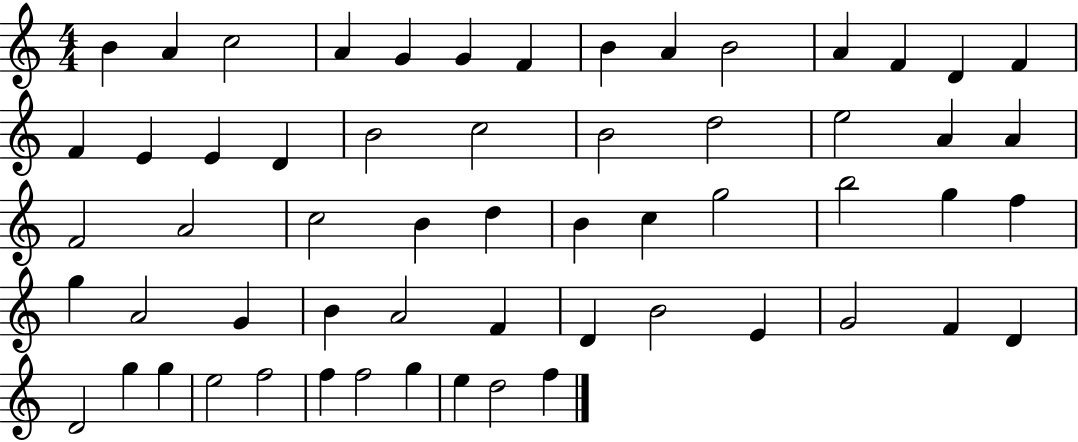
{
  \clef treble
  \numericTimeSignature
  \time 4/4
  \key c \major
  b'4 a'4 c''2 | a'4 g'4 g'4 f'4 | b'4 a'4 b'2 | a'4 f'4 d'4 f'4 | \break f'4 e'4 e'4 d'4 | b'2 c''2 | b'2 d''2 | e''2 a'4 a'4 | \break f'2 a'2 | c''2 b'4 d''4 | b'4 c''4 g''2 | b''2 g''4 f''4 | \break g''4 a'2 g'4 | b'4 a'2 f'4 | d'4 b'2 e'4 | g'2 f'4 d'4 | \break d'2 g''4 g''4 | e''2 f''2 | f''4 f''2 g''4 | e''4 d''2 f''4 | \break \bar "|."
}